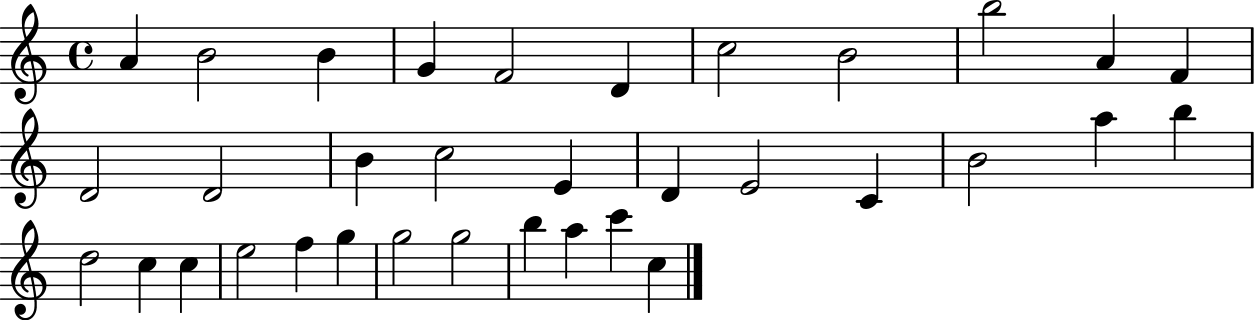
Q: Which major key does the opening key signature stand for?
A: C major